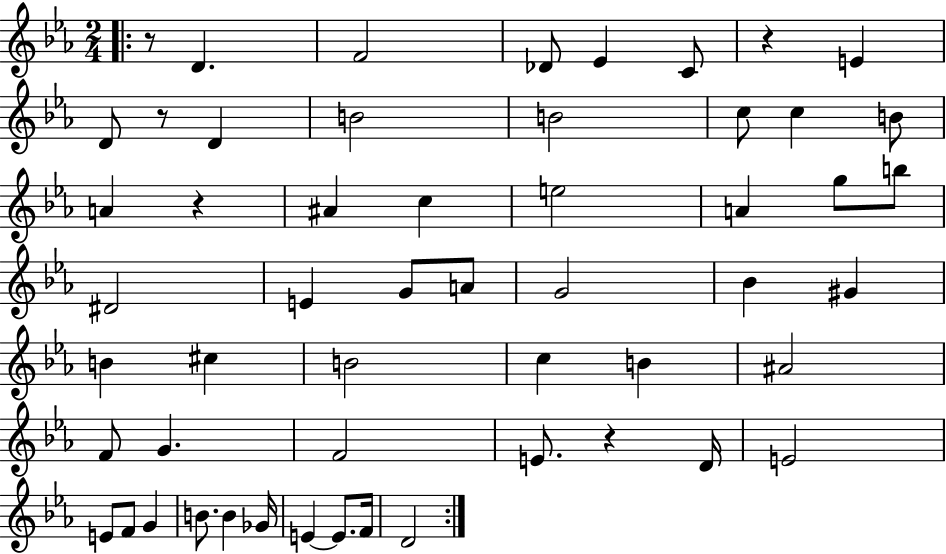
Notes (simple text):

R/e D4/q. F4/h Db4/e Eb4/q C4/e R/q E4/q D4/e R/e D4/q B4/h B4/h C5/e C5/q B4/e A4/q R/q A#4/q C5/q E5/h A4/q G5/e B5/e D#4/h E4/q G4/e A4/e G4/h Bb4/q G#4/q B4/q C#5/q B4/h C5/q B4/q A#4/h F4/e G4/q. F4/h E4/e. R/q D4/s E4/h E4/e F4/e G4/q B4/e. B4/q Gb4/s E4/q E4/e. F4/s D4/h